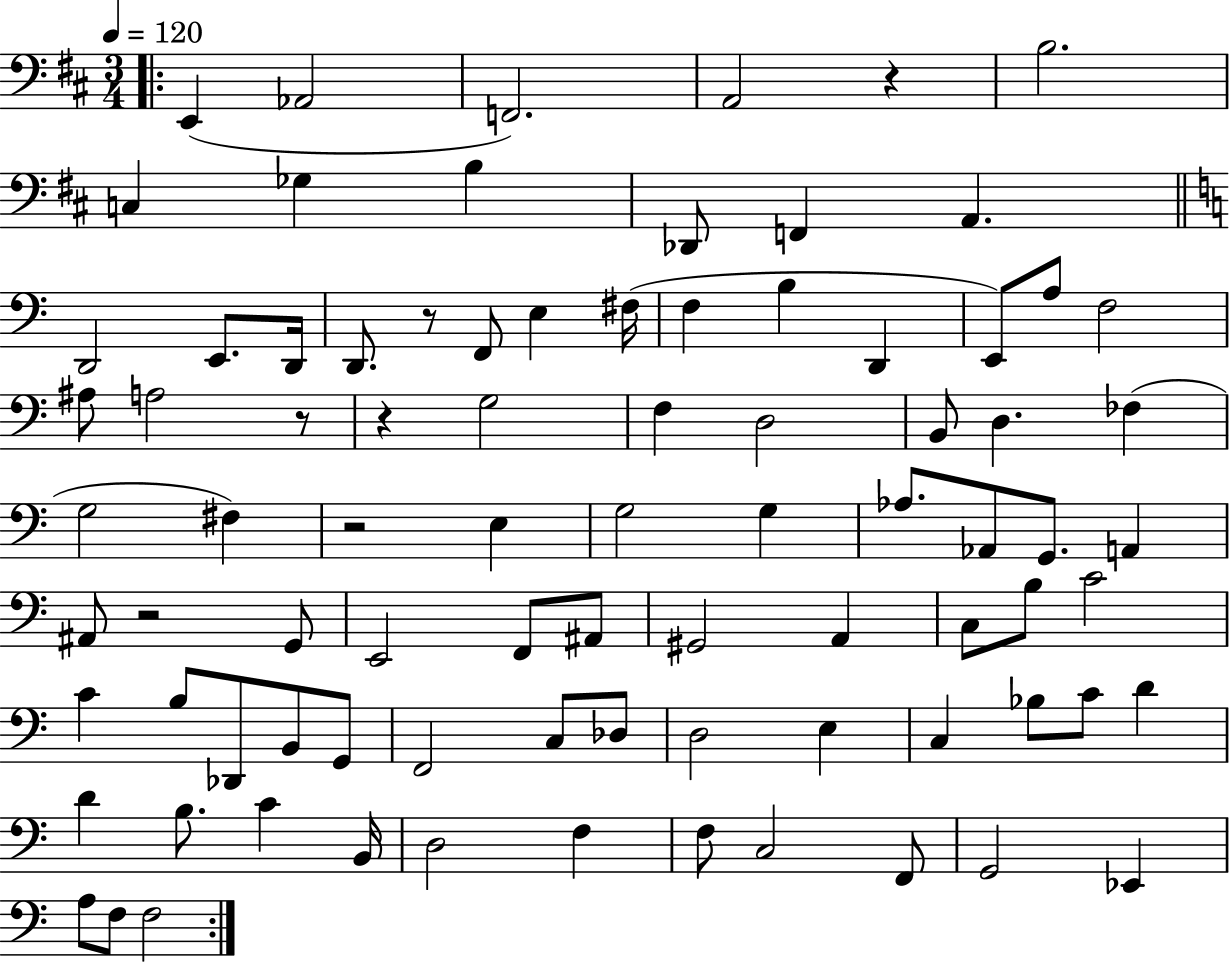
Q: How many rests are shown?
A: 6